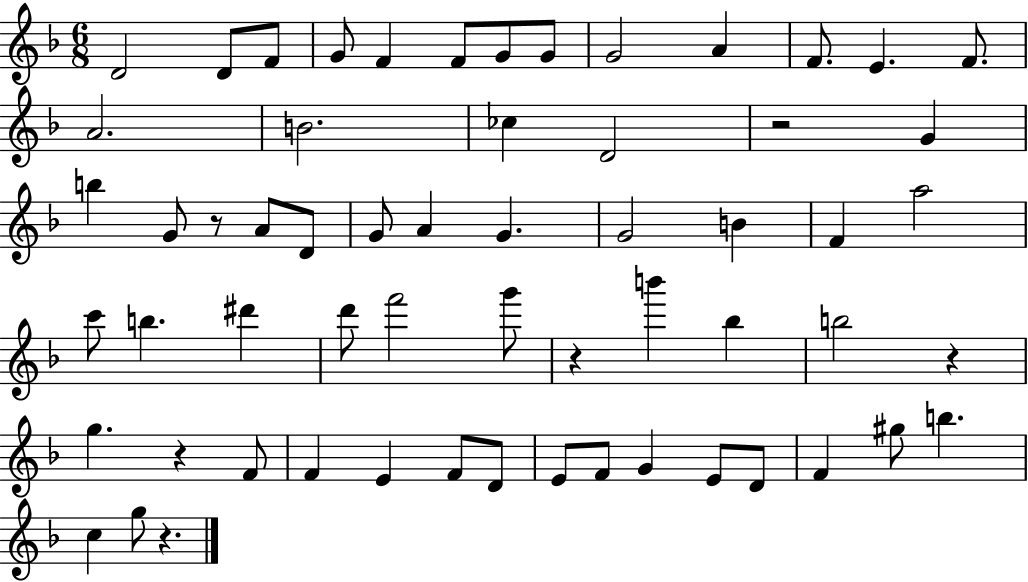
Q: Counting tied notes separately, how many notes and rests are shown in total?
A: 60